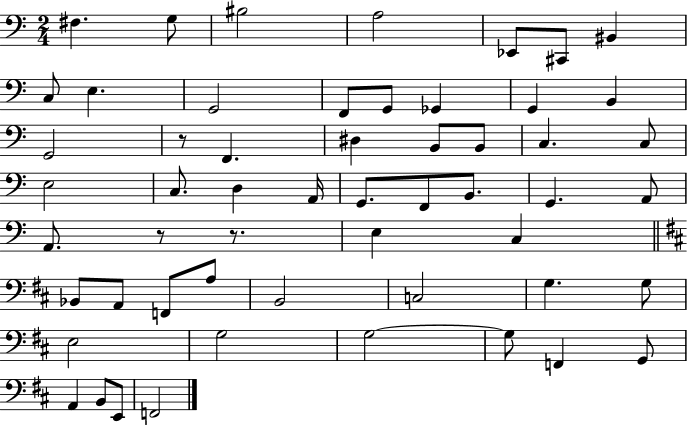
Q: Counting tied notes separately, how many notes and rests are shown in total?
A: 55